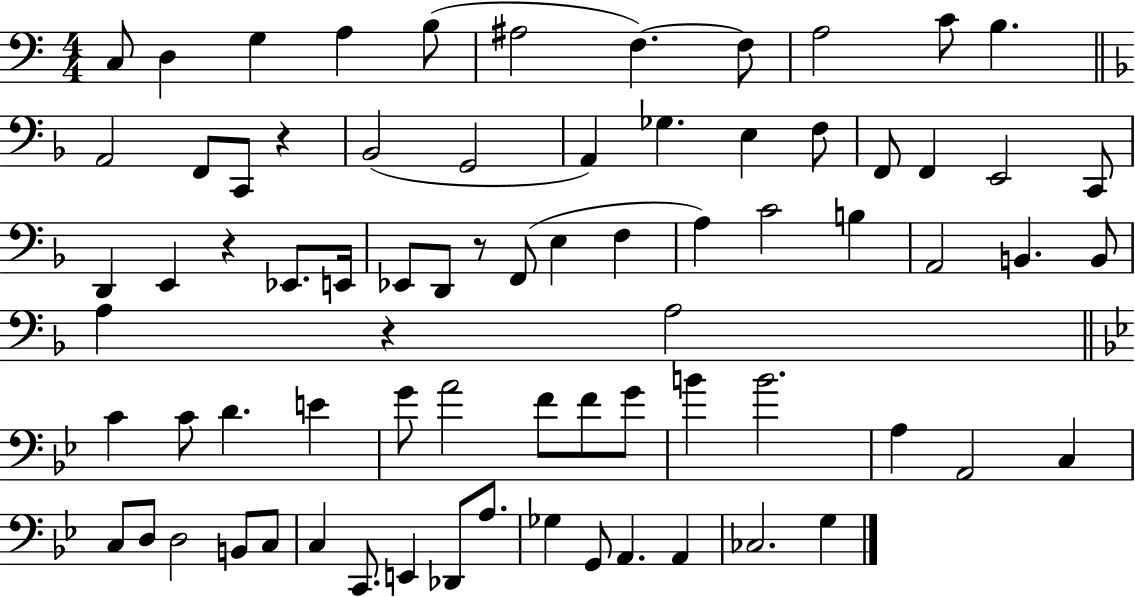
C3/e D3/q G3/q A3/q B3/e A#3/h F3/q. F3/e A3/h C4/e B3/q. A2/h F2/e C2/e R/q Bb2/h G2/h A2/q Gb3/q. E3/q F3/e F2/e F2/q E2/h C2/e D2/q E2/q R/q Eb2/e. E2/s Eb2/e D2/e R/e F2/e E3/q F3/q A3/q C4/h B3/q A2/h B2/q. B2/e A3/q R/q A3/h C4/q C4/e D4/q. E4/q G4/e A4/h F4/e F4/e G4/e B4/q B4/h. A3/q A2/h C3/q C3/e D3/e D3/h B2/e C3/e C3/q C2/e. E2/q Db2/e A3/e. Gb3/q G2/e A2/q. A2/q Cb3/h. G3/q